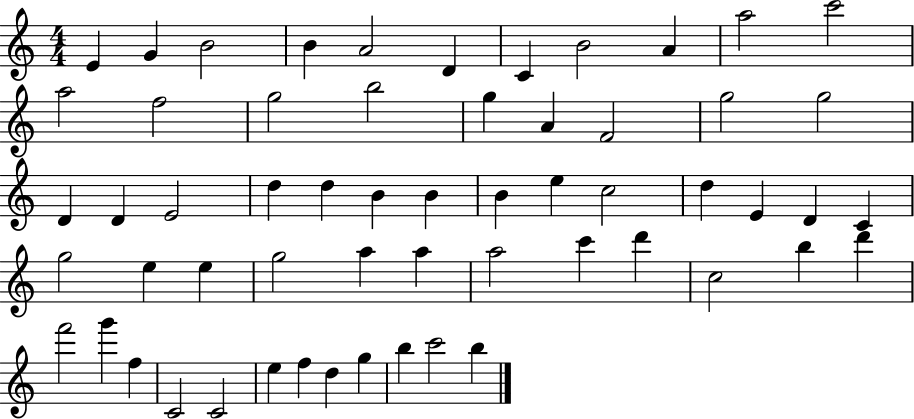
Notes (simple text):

E4/q G4/q B4/h B4/q A4/h D4/q C4/q B4/h A4/q A5/h C6/h A5/h F5/h G5/h B5/h G5/q A4/q F4/h G5/h G5/h D4/q D4/q E4/h D5/q D5/q B4/q B4/q B4/q E5/q C5/h D5/q E4/q D4/q C4/q G5/h E5/q E5/q G5/h A5/q A5/q A5/h C6/q D6/q C5/h B5/q D6/q F6/h G6/q F5/q C4/h C4/h E5/q F5/q D5/q G5/q B5/q C6/h B5/q